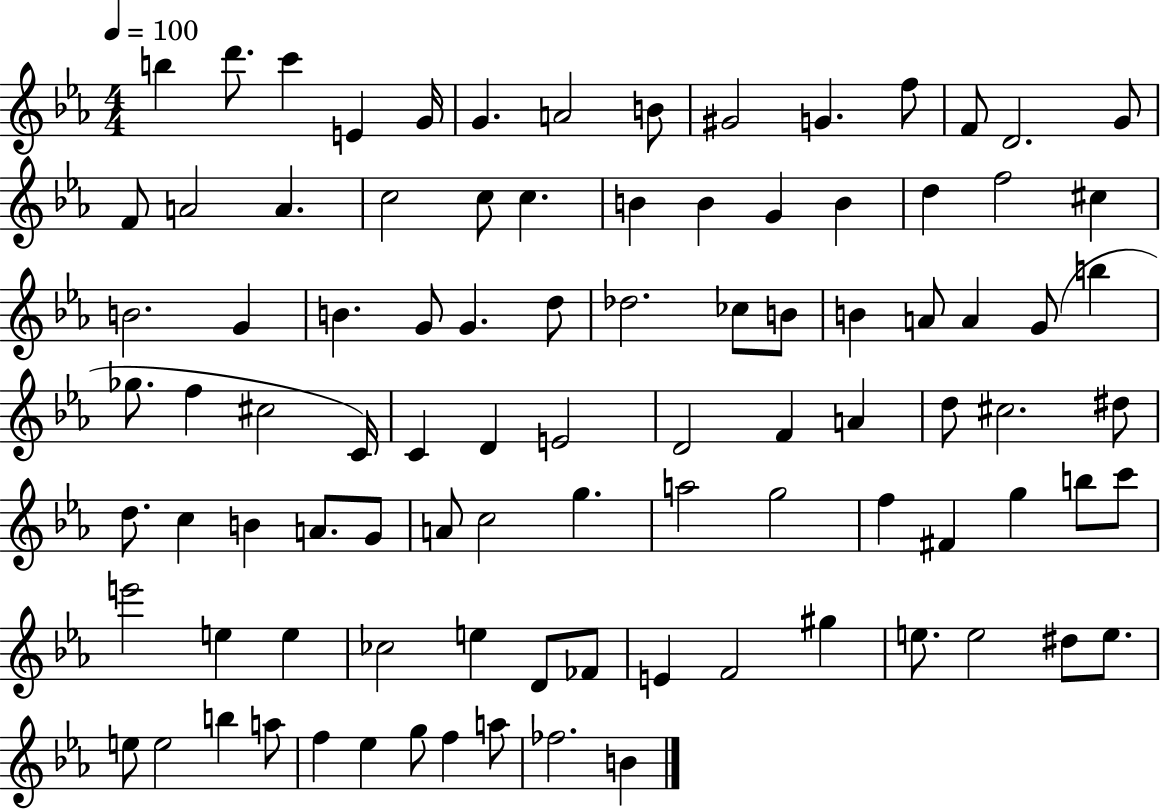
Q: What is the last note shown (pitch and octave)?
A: B4